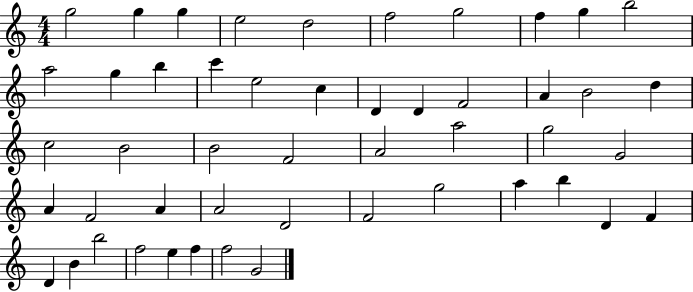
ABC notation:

X:1
T:
M:4/4
L:1/8
K:C
g4 g2 g2 | e4 d4 | f4 g4 | f2 g2 b4 |
a4 g2 b2 | c'2 e4 c2 | D2 D2 F4 | A2 B4 d2 |
c4 B4 | B4 F4 | A4 a4 | g4 G4 |
A2 F4 A2 | A4 D4 | F4 g4 | a2 b2 D2 F2 |
D2 B2 b4 | f4 e2 f2 | f4 G4 |]